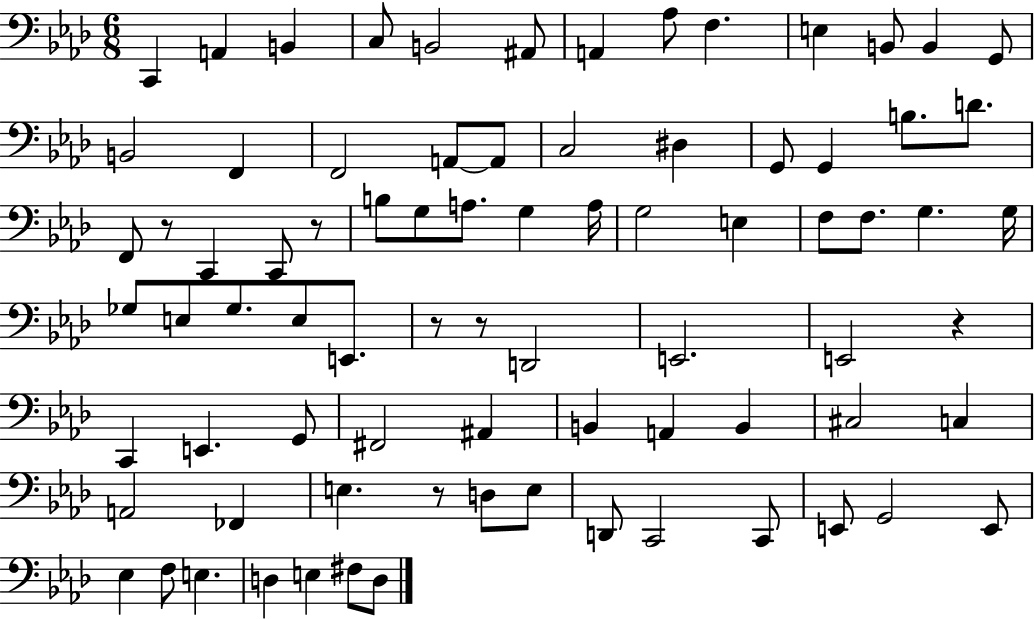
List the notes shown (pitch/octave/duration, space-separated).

C2/q A2/q B2/q C3/e B2/h A#2/e A2/q Ab3/e F3/q. E3/q B2/e B2/q G2/e B2/h F2/q F2/h A2/e A2/e C3/h D#3/q G2/e G2/q B3/e. D4/e. F2/e R/e C2/q C2/e R/e B3/e G3/e A3/e. G3/q A3/s G3/h E3/q F3/e F3/e. G3/q. G3/s Gb3/e E3/e Gb3/e. E3/e E2/e. R/e R/e D2/h E2/h. E2/h R/q C2/q E2/q. G2/e F#2/h A#2/q B2/q A2/q B2/q C#3/h C3/q A2/h Fb2/q E3/q. R/e D3/e E3/e D2/e C2/h C2/e E2/e G2/h E2/e Eb3/q F3/e E3/q. D3/q E3/q F#3/e D3/e